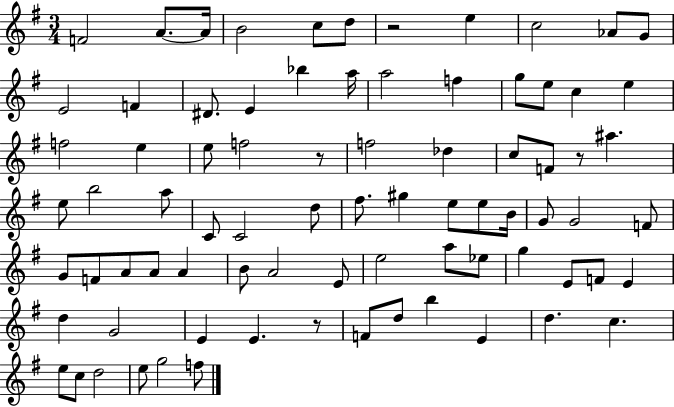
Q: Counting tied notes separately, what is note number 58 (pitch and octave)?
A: E4